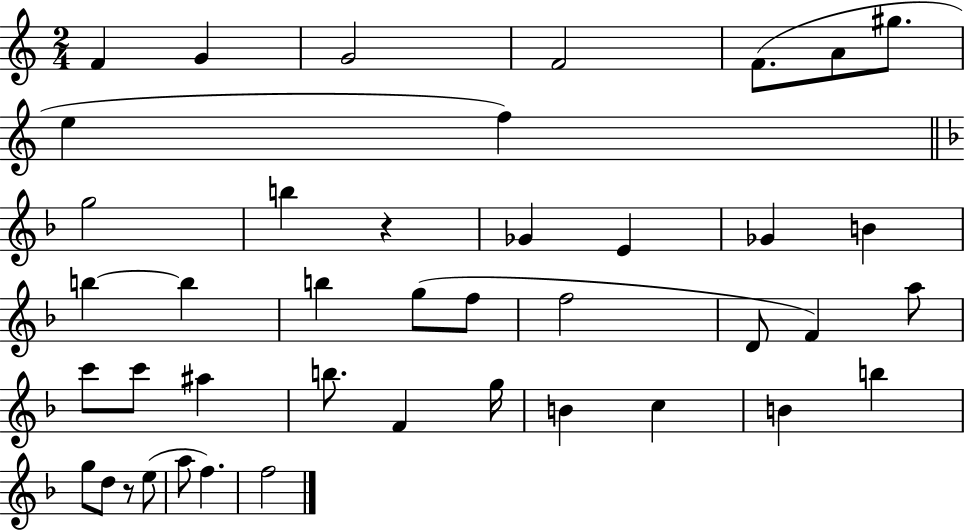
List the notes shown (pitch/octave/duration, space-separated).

F4/q G4/q G4/h F4/h F4/e. A4/e G#5/e. E5/q F5/q G5/h B5/q R/q Gb4/q E4/q Gb4/q B4/q B5/q B5/q B5/q G5/e F5/e F5/h D4/e F4/q A5/e C6/e C6/e A#5/q B5/e. F4/q G5/s B4/q C5/q B4/q B5/q G5/e D5/e R/e E5/e A5/e F5/q. F5/h